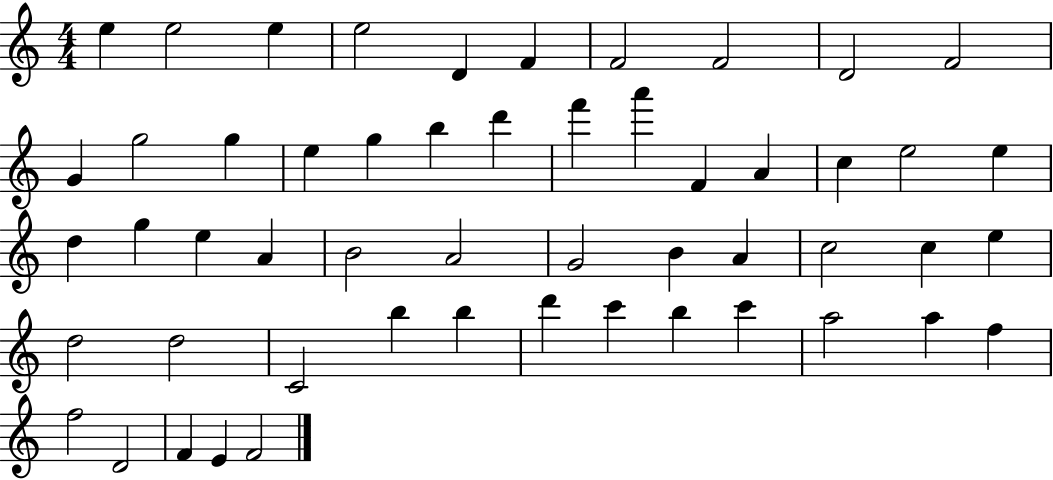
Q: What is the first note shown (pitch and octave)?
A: E5